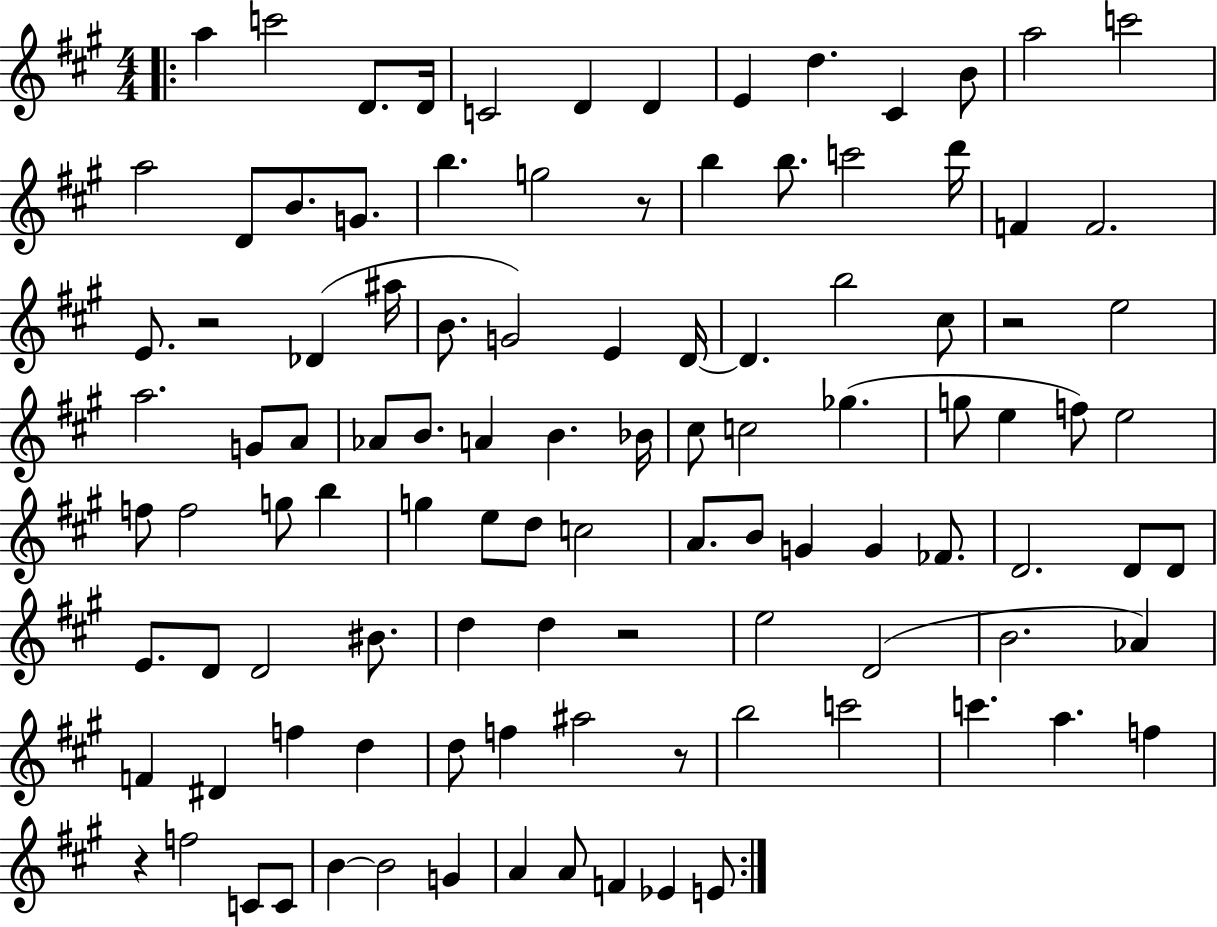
{
  \clef treble
  \numericTimeSignature
  \time 4/4
  \key a \major
  \repeat volta 2 { \bar ".|:" a''4 c'''2 d'8. d'16 | c'2 d'4 d'4 | e'4 d''4. cis'4 b'8 | a''2 c'''2 | \break a''2 d'8 b'8. g'8. | b''4. g''2 r8 | b''4 b''8. c'''2 d'''16 | f'4 f'2. | \break e'8. r2 des'4( ais''16 | b'8. g'2) e'4 d'16~ | d'4. b''2 cis''8 | r2 e''2 | \break a''2. g'8 a'8 | aes'8 b'8. a'4 b'4. bes'16 | cis''8 c''2 ges''4.( | g''8 e''4 f''8) e''2 | \break f''8 f''2 g''8 b''4 | g''4 e''8 d''8 c''2 | a'8. b'8 g'4 g'4 fes'8. | d'2. d'8 d'8 | \break e'8. d'8 d'2 bis'8. | d''4 d''4 r2 | e''2 d'2( | b'2. aes'4) | \break f'4 dis'4 f''4 d''4 | d''8 f''4 ais''2 r8 | b''2 c'''2 | c'''4. a''4. f''4 | \break r4 f''2 c'8 c'8 | b'4~ b'2 g'4 | a'4 a'8 f'4 ees'4 e'8 | }
}